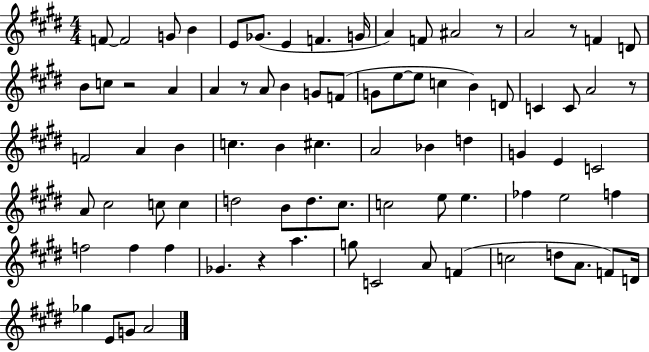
{
  \clef treble
  \numericTimeSignature
  \time 4/4
  \key e \major
  f'8~ f'2 g'8 b'4 | e'8 ges'8.( e'4 f'4. g'16 | a'4) f'8 ais'2 r8 | a'2 r8 f'4 d'8 | \break b'8 c''8 r2 a'4 | a'4 r8 a'8 b'4 g'8 f'8( | g'8 e''8~ e''8 c''4 b'4) d'8 | c'4 c'8 a'2 r8 | \break f'2 a'4 b'4 | c''4. b'4 cis''4. | a'2 bes'4 d''4 | g'4 e'4 c'2 | \break a'8 cis''2 c''8 c''4 | d''2 b'8 d''8. cis''8. | c''2 e''8 e''4. | fes''4 e''2 f''4 | \break f''2 f''4 f''4 | ges'4. r4 a''4. | g''8 c'2 a'8 f'4( | c''2 d''8 a'8. f'8) d'16 | \break ges''4 e'8 g'8 a'2 | \bar "|."
}